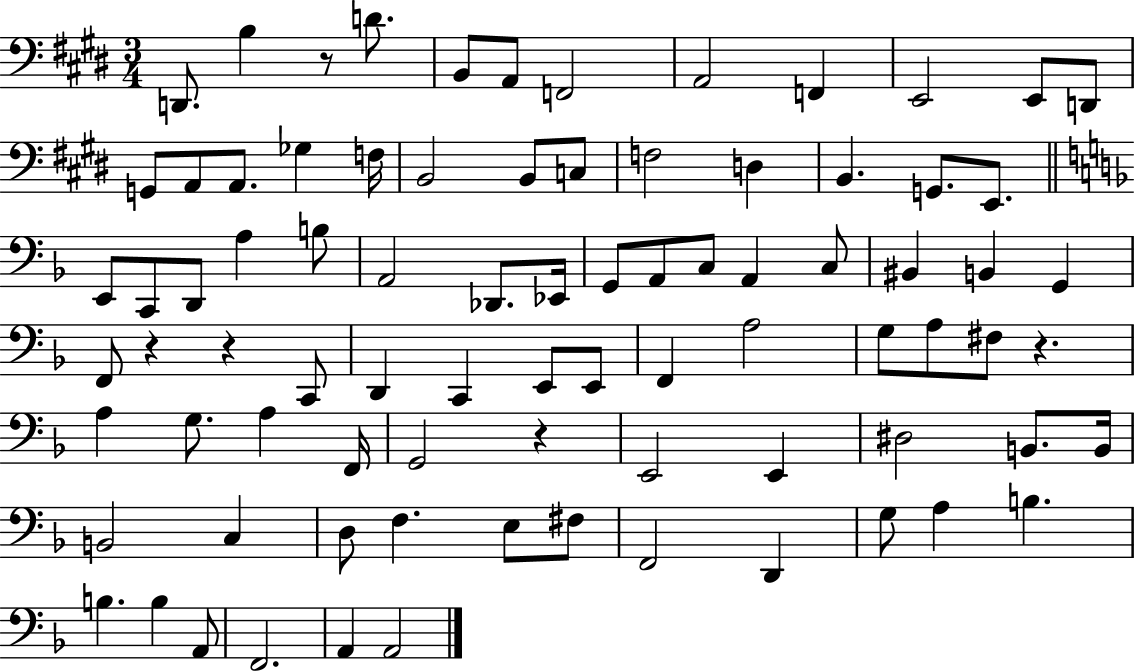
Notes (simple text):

D2/e. B3/q R/e D4/e. B2/e A2/e F2/h A2/h F2/q E2/h E2/e D2/e G2/e A2/e A2/e. Gb3/q F3/s B2/h B2/e C3/e F3/h D3/q B2/q. G2/e. E2/e. E2/e C2/e D2/e A3/q B3/e A2/h Db2/e. Eb2/s G2/e A2/e C3/e A2/q C3/e B#2/q B2/q G2/q F2/e R/q R/q C2/e D2/q C2/q E2/e E2/e F2/q A3/h G3/e A3/e F#3/e R/q. A3/q G3/e. A3/q F2/s G2/h R/q E2/h E2/q D#3/h B2/e. B2/s B2/h C3/q D3/e F3/q. E3/e F#3/e F2/h D2/q G3/e A3/q B3/q. B3/q. B3/q A2/e F2/h. A2/q A2/h